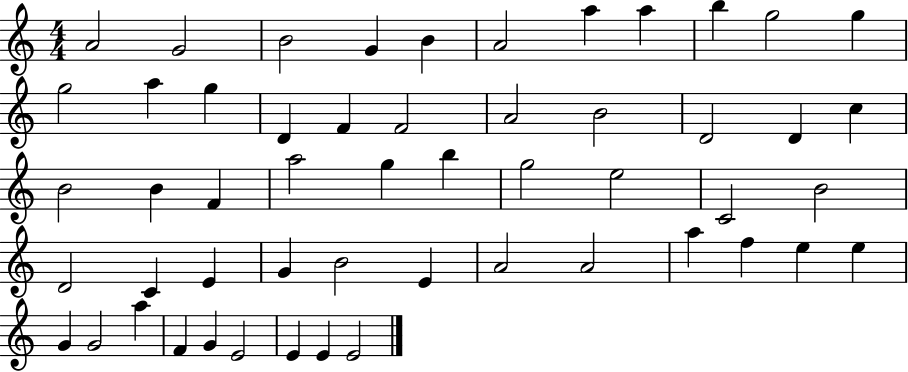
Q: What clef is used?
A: treble